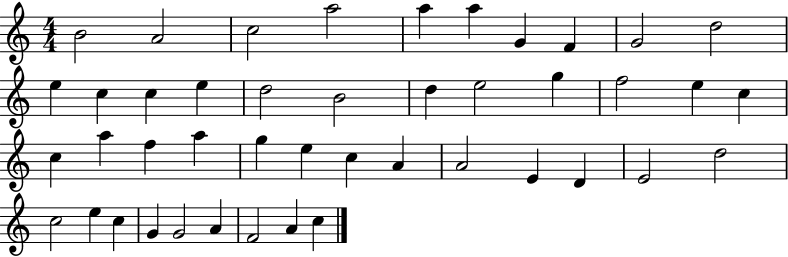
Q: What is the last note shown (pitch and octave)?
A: C5